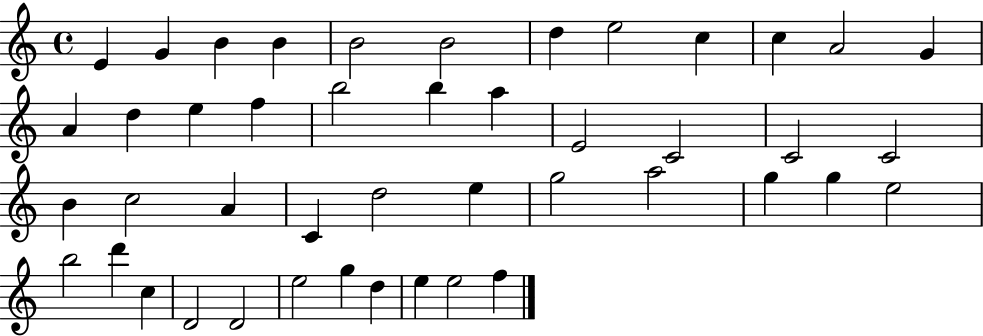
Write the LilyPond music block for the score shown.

{
  \clef treble
  \time 4/4
  \defaultTimeSignature
  \key c \major
  e'4 g'4 b'4 b'4 | b'2 b'2 | d''4 e''2 c''4 | c''4 a'2 g'4 | \break a'4 d''4 e''4 f''4 | b''2 b''4 a''4 | e'2 c'2 | c'2 c'2 | \break b'4 c''2 a'4 | c'4 d''2 e''4 | g''2 a''2 | g''4 g''4 e''2 | \break b''2 d'''4 c''4 | d'2 d'2 | e''2 g''4 d''4 | e''4 e''2 f''4 | \break \bar "|."
}